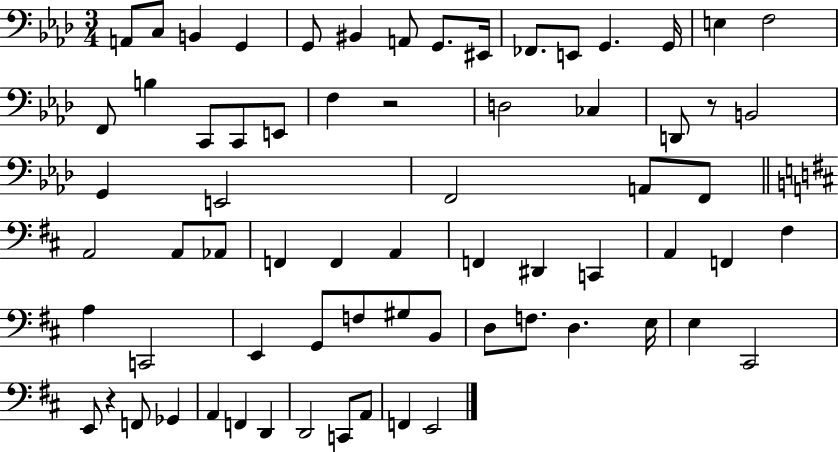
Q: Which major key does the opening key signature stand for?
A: Ab major